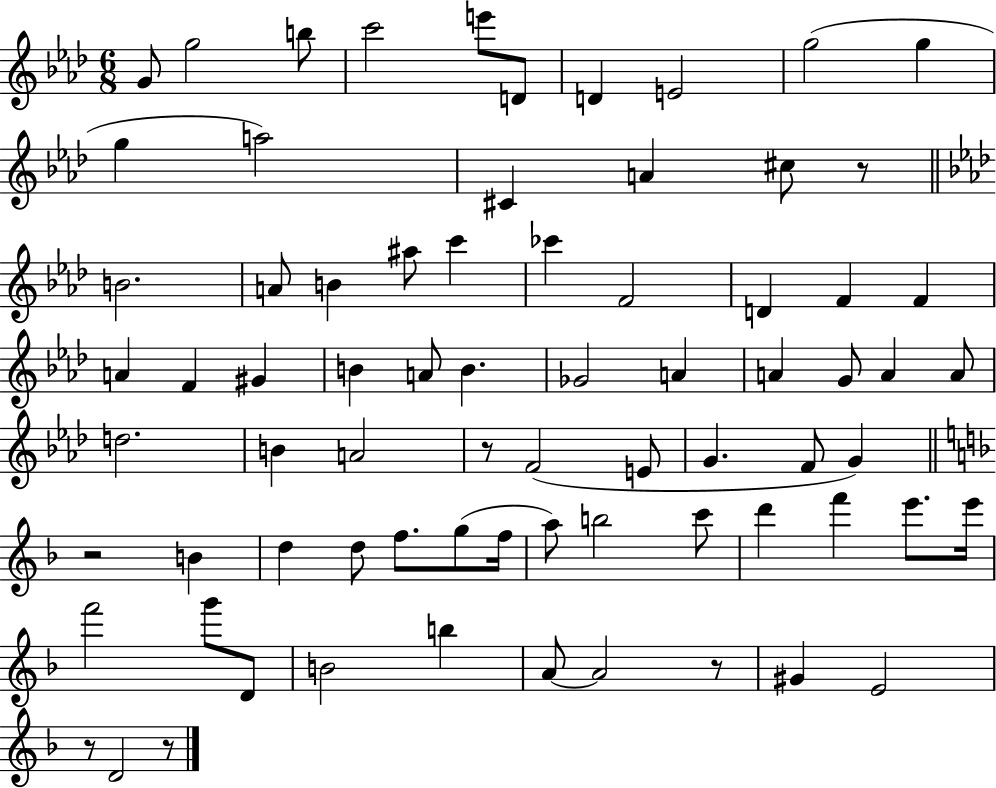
G4/e G5/h B5/e C6/h E6/e D4/e D4/q E4/h G5/h G5/q G5/q A5/h C#4/q A4/q C#5/e R/e B4/h. A4/e B4/q A#5/e C6/q Cb6/q F4/h D4/q F4/q F4/q A4/q F4/q G#4/q B4/q A4/e B4/q. Gb4/h A4/q A4/q G4/e A4/q A4/e D5/h. B4/q A4/h R/e F4/h E4/e G4/q. F4/e G4/q R/h B4/q D5/q D5/e F5/e. G5/e F5/s A5/e B5/h C6/e D6/q F6/q E6/e. E6/s F6/h G6/e D4/e B4/h B5/q A4/e A4/h R/e G#4/q E4/h R/e D4/h R/e